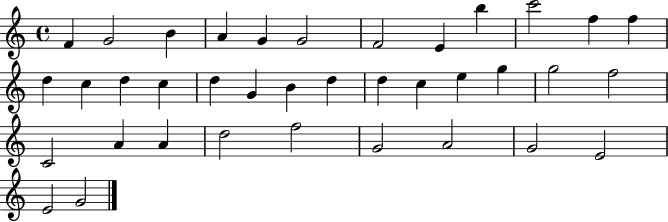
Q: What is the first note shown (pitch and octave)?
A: F4